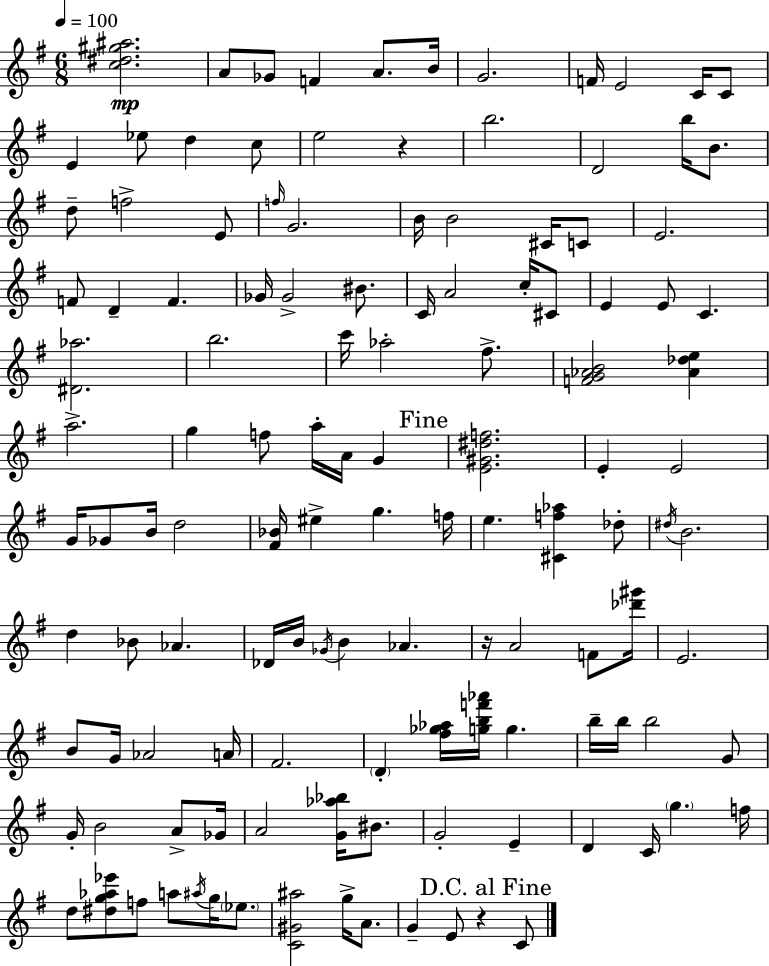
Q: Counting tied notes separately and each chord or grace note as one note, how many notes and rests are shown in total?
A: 126